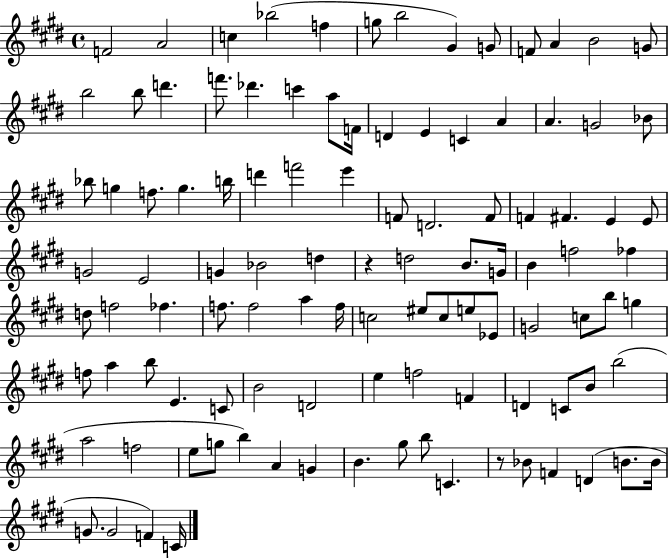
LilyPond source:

{
  \clef treble
  \time 4/4
  \defaultTimeSignature
  \key e \major
  f'2 a'2 | c''4 bes''2( f''4 | g''8 b''2 gis'4) g'8 | f'8 a'4 b'2 g'8 | \break b''2 b''8 d'''4. | f'''8. des'''4. c'''4 a''8 f'16 | d'4 e'4 c'4 a'4 | a'4. g'2 bes'8 | \break bes''8 g''4 f''8. g''4. b''16 | d'''4 f'''2 e'''4 | f'8 d'2. f'8 | f'4 fis'4. e'4 e'8 | \break g'2 e'2 | g'4 bes'2 d''4 | r4 d''2 b'8. g'16 | b'4 f''2 fes''4 | \break d''8 f''2 fes''4. | f''8. f''2 a''4 f''16 | c''2 eis''8 c''8 e''8 ees'8 | g'2 c''8 b''8 g''4 | \break f''8 a''4 b''8 e'4. c'8 | b'2 d'2 | e''4 f''2 f'4 | d'4 c'8 b'8 b''2( | \break a''2 f''2 | e''8 g''8 b''4) a'4 g'4 | b'4. gis''8 b''8 c'4. | r8 bes'8 f'4 d'4( b'8. b'16 | \break g'8. g'2 f'4) c'16 | \bar "|."
}